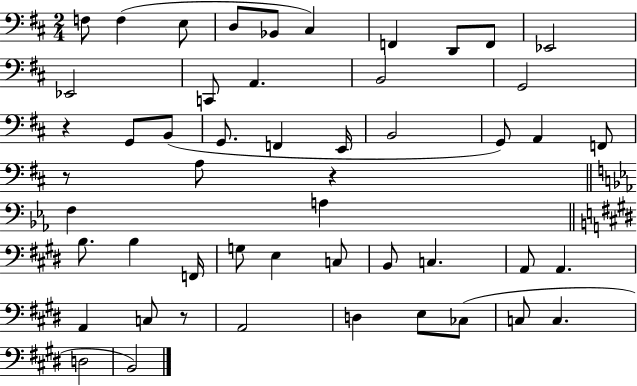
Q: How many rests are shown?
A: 4